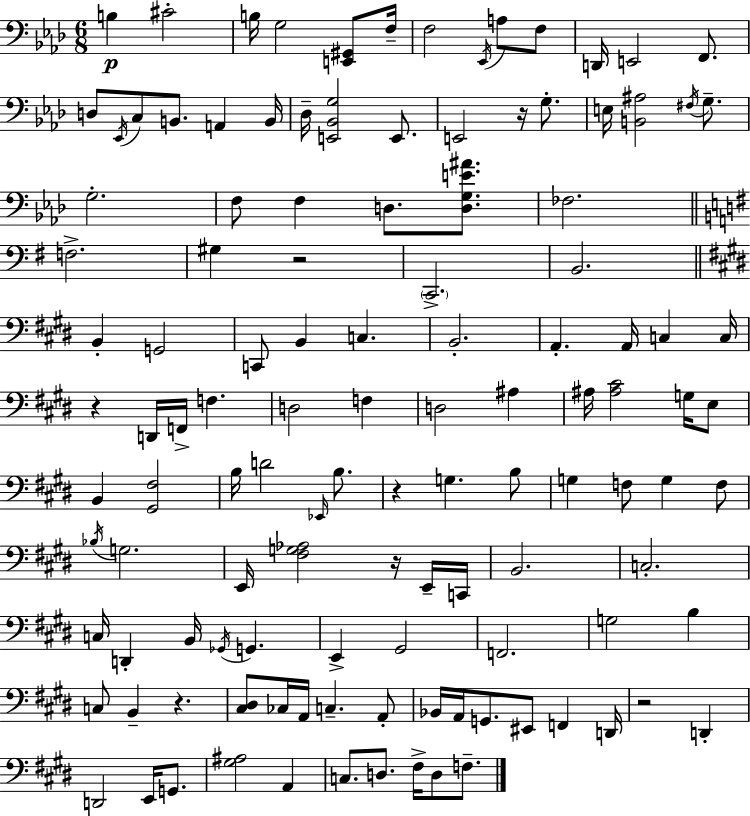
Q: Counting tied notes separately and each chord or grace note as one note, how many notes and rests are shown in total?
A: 120